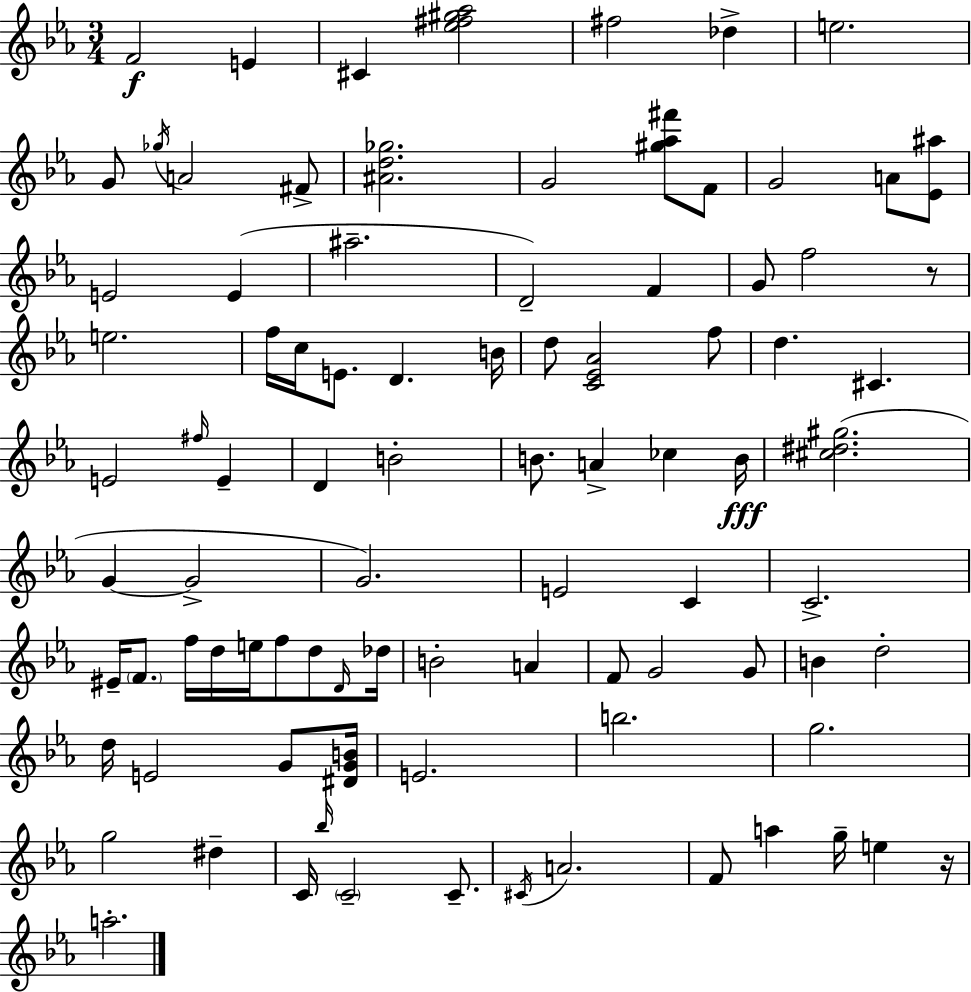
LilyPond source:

{
  \clef treble
  \numericTimeSignature
  \time 3/4
  \key ees \major
  f'2\f e'4 | cis'4 <ees'' fis'' gis'' aes''>2 | fis''2 des''4-> | e''2. | \break g'8 \acciaccatura { ges''16 } a'2 fis'8-> | <ais' d'' ges''>2. | g'2 <gis'' aes'' fis'''>8 f'8 | g'2 a'8 <ees' ais''>8 | \break e'2 e'4( | ais''2.-- | d'2--) f'4 | g'8 f''2 r8 | \break e''2. | f''16 c''16 e'8. d'4. b'16 | d''8 <c' ees' aes'>2 f''8 | d''4. cis'4. | \break e'2 \grace { fis''16 } e'4-- | d'4 b'2-. | b'8. a'4-> ces''4 b'16\fff | <cis'' dis'' gis''>2.( | \break g'4~ g'2-> | g'2.) | e'2 c'4 | c'2.-> | \break eis'16-- \parenthesize f'8. f''16 d''16 e''16 f''8 d''8 \grace { d'16 } des''16 | b'2-. a'4 | f'8 g'2 g'8 | b'4 d''2-. | \break d''16 e'2 g'8 <dis' g' b'>16 | e'2. | b''2. | g''2. | \break g''2 dis''4-- | c'16 \grace { bes''16 } \parenthesize c'2-- c'8.-- | \acciaccatura { cis'16 } a'2. | f'8 a''4 g''16-- e''4 r16 | \break a''2.-. | \bar "|."
}